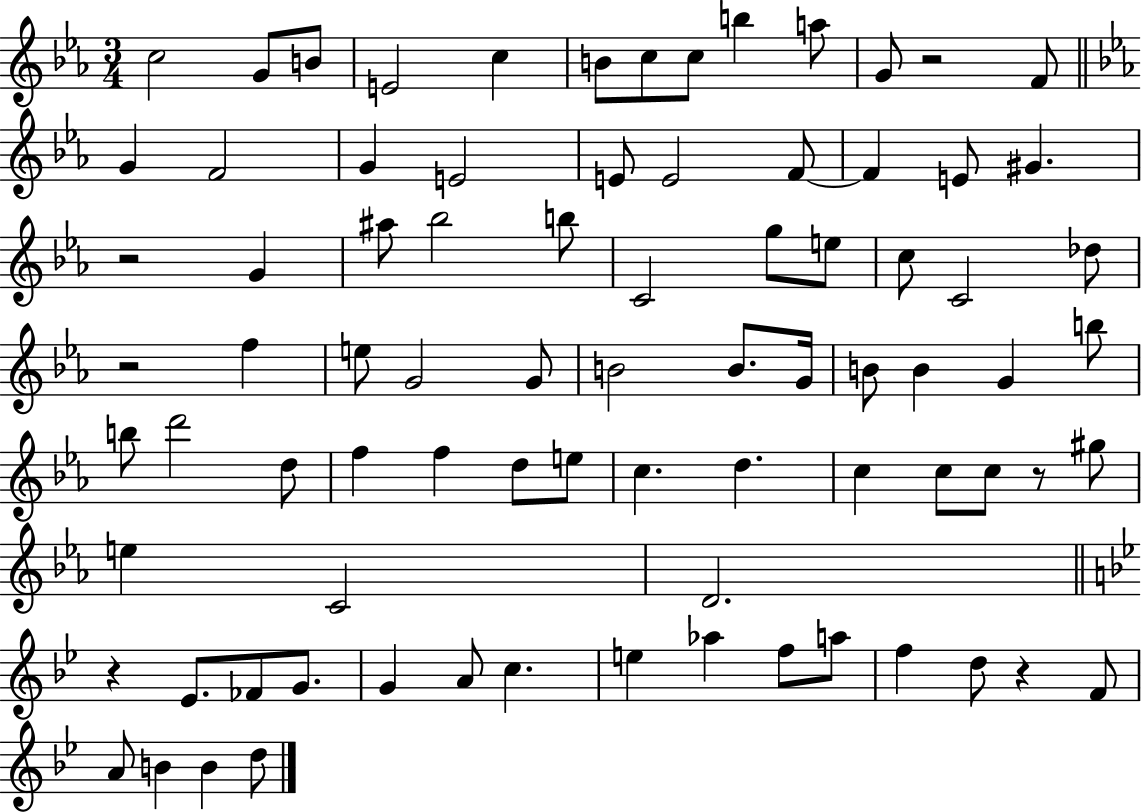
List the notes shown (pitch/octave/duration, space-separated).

C5/h G4/e B4/e E4/h C5/q B4/e C5/e C5/e B5/q A5/e G4/e R/h F4/e G4/q F4/h G4/q E4/h E4/e E4/h F4/e F4/q E4/e G#4/q. R/h G4/q A#5/e Bb5/h B5/e C4/h G5/e E5/e C5/e C4/h Db5/e R/h F5/q E5/e G4/h G4/e B4/h B4/e. G4/s B4/e B4/q G4/q B5/e B5/e D6/h D5/e F5/q F5/q D5/e E5/e C5/q. D5/q. C5/q C5/e C5/e R/e G#5/e E5/q C4/h D4/h. R/q Eb4/e. Fb4/e G4/e. G4/q A4/e C5/q. E5/q Ab5/q F5/e A5/e F5/q D5/e R/q F4/e A4/e B4/q B4/q D5/e